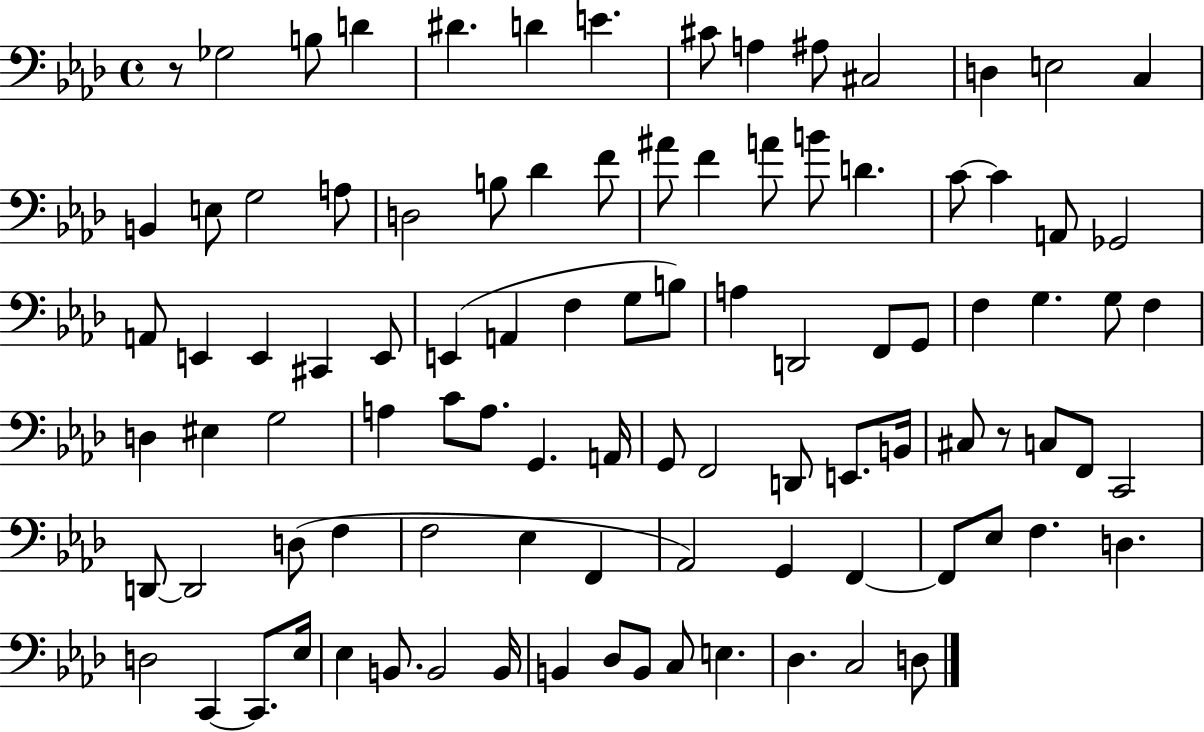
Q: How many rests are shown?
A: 2